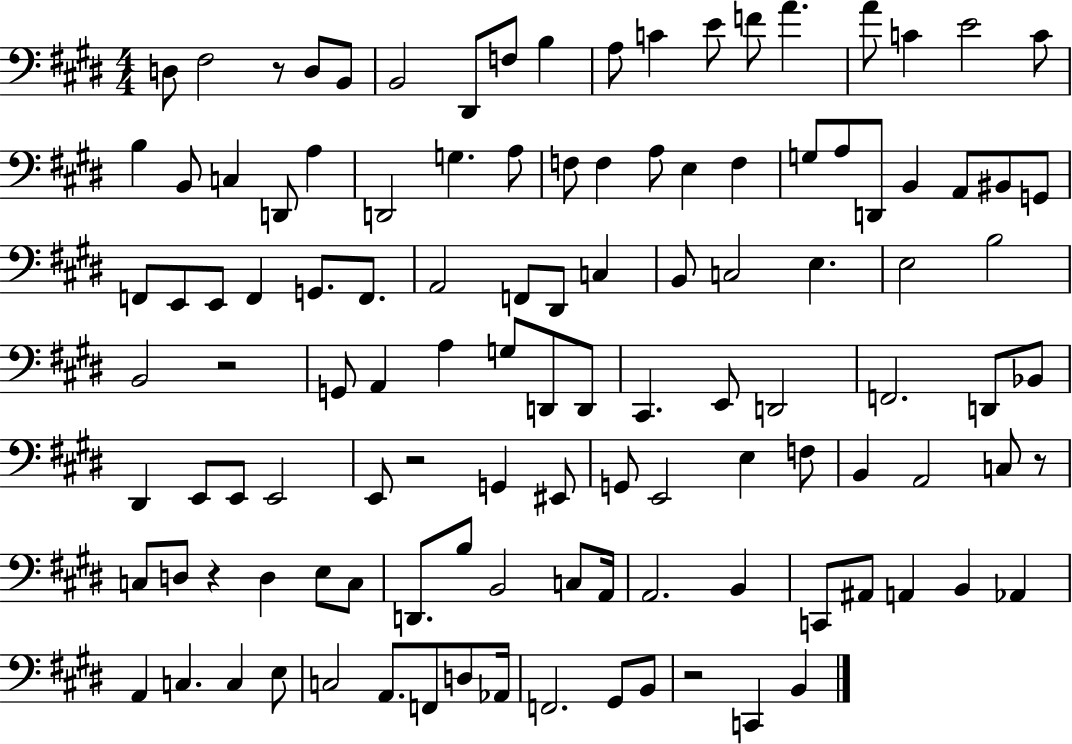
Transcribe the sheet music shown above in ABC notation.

X:1
T:
M:4/4
L:1/8
K:E clef=bass
=D, F,4 z =D, B,, | B,,4 D,, =F, B,2 | A, =C2 E =F A3 | A =C2 E4 =C |
B,2 B,, =C,2 =D,, A,2 | =D,,4 =G,3 A, | =F, =F,2 A, E,2 =F,2 | =G, A, =D,, B,,2 A,, ^B,, =G,, |
=F,, E,, E,, =F,,2 =G,,3/2 =F,,3/2 | A,,4 =F,, D,, =C,2 | B,, =C,4 E,3 | E,4 B,4 |
B,,4 z4 | =G,, A,,2 A,2 =G, =D,, =D,, | C,,3 E,, =D,,4 | =F,,6 =D,, _B,, |
D,,2 E,, E,, E,,4 | E,, z4 =G,,2 ^E,, | =G,, E,,4 E,2 =F, | B,,2 A,,4 =C, z |
=C, =D, z2 =D,2 E, =C, | =D,,3/2 B, B,,4 =C, A,,/2 | A,,6 B,,2 | =C,, ^A,, =A,,2 B,,2 _A,,2 |
A,,2 =C,3 =C,2 E, | =C,4 A,,3/2 =F,, =D, _A,,/2 | =F,,6 G,, B,, | z4 =C,,2 B,,2 |]